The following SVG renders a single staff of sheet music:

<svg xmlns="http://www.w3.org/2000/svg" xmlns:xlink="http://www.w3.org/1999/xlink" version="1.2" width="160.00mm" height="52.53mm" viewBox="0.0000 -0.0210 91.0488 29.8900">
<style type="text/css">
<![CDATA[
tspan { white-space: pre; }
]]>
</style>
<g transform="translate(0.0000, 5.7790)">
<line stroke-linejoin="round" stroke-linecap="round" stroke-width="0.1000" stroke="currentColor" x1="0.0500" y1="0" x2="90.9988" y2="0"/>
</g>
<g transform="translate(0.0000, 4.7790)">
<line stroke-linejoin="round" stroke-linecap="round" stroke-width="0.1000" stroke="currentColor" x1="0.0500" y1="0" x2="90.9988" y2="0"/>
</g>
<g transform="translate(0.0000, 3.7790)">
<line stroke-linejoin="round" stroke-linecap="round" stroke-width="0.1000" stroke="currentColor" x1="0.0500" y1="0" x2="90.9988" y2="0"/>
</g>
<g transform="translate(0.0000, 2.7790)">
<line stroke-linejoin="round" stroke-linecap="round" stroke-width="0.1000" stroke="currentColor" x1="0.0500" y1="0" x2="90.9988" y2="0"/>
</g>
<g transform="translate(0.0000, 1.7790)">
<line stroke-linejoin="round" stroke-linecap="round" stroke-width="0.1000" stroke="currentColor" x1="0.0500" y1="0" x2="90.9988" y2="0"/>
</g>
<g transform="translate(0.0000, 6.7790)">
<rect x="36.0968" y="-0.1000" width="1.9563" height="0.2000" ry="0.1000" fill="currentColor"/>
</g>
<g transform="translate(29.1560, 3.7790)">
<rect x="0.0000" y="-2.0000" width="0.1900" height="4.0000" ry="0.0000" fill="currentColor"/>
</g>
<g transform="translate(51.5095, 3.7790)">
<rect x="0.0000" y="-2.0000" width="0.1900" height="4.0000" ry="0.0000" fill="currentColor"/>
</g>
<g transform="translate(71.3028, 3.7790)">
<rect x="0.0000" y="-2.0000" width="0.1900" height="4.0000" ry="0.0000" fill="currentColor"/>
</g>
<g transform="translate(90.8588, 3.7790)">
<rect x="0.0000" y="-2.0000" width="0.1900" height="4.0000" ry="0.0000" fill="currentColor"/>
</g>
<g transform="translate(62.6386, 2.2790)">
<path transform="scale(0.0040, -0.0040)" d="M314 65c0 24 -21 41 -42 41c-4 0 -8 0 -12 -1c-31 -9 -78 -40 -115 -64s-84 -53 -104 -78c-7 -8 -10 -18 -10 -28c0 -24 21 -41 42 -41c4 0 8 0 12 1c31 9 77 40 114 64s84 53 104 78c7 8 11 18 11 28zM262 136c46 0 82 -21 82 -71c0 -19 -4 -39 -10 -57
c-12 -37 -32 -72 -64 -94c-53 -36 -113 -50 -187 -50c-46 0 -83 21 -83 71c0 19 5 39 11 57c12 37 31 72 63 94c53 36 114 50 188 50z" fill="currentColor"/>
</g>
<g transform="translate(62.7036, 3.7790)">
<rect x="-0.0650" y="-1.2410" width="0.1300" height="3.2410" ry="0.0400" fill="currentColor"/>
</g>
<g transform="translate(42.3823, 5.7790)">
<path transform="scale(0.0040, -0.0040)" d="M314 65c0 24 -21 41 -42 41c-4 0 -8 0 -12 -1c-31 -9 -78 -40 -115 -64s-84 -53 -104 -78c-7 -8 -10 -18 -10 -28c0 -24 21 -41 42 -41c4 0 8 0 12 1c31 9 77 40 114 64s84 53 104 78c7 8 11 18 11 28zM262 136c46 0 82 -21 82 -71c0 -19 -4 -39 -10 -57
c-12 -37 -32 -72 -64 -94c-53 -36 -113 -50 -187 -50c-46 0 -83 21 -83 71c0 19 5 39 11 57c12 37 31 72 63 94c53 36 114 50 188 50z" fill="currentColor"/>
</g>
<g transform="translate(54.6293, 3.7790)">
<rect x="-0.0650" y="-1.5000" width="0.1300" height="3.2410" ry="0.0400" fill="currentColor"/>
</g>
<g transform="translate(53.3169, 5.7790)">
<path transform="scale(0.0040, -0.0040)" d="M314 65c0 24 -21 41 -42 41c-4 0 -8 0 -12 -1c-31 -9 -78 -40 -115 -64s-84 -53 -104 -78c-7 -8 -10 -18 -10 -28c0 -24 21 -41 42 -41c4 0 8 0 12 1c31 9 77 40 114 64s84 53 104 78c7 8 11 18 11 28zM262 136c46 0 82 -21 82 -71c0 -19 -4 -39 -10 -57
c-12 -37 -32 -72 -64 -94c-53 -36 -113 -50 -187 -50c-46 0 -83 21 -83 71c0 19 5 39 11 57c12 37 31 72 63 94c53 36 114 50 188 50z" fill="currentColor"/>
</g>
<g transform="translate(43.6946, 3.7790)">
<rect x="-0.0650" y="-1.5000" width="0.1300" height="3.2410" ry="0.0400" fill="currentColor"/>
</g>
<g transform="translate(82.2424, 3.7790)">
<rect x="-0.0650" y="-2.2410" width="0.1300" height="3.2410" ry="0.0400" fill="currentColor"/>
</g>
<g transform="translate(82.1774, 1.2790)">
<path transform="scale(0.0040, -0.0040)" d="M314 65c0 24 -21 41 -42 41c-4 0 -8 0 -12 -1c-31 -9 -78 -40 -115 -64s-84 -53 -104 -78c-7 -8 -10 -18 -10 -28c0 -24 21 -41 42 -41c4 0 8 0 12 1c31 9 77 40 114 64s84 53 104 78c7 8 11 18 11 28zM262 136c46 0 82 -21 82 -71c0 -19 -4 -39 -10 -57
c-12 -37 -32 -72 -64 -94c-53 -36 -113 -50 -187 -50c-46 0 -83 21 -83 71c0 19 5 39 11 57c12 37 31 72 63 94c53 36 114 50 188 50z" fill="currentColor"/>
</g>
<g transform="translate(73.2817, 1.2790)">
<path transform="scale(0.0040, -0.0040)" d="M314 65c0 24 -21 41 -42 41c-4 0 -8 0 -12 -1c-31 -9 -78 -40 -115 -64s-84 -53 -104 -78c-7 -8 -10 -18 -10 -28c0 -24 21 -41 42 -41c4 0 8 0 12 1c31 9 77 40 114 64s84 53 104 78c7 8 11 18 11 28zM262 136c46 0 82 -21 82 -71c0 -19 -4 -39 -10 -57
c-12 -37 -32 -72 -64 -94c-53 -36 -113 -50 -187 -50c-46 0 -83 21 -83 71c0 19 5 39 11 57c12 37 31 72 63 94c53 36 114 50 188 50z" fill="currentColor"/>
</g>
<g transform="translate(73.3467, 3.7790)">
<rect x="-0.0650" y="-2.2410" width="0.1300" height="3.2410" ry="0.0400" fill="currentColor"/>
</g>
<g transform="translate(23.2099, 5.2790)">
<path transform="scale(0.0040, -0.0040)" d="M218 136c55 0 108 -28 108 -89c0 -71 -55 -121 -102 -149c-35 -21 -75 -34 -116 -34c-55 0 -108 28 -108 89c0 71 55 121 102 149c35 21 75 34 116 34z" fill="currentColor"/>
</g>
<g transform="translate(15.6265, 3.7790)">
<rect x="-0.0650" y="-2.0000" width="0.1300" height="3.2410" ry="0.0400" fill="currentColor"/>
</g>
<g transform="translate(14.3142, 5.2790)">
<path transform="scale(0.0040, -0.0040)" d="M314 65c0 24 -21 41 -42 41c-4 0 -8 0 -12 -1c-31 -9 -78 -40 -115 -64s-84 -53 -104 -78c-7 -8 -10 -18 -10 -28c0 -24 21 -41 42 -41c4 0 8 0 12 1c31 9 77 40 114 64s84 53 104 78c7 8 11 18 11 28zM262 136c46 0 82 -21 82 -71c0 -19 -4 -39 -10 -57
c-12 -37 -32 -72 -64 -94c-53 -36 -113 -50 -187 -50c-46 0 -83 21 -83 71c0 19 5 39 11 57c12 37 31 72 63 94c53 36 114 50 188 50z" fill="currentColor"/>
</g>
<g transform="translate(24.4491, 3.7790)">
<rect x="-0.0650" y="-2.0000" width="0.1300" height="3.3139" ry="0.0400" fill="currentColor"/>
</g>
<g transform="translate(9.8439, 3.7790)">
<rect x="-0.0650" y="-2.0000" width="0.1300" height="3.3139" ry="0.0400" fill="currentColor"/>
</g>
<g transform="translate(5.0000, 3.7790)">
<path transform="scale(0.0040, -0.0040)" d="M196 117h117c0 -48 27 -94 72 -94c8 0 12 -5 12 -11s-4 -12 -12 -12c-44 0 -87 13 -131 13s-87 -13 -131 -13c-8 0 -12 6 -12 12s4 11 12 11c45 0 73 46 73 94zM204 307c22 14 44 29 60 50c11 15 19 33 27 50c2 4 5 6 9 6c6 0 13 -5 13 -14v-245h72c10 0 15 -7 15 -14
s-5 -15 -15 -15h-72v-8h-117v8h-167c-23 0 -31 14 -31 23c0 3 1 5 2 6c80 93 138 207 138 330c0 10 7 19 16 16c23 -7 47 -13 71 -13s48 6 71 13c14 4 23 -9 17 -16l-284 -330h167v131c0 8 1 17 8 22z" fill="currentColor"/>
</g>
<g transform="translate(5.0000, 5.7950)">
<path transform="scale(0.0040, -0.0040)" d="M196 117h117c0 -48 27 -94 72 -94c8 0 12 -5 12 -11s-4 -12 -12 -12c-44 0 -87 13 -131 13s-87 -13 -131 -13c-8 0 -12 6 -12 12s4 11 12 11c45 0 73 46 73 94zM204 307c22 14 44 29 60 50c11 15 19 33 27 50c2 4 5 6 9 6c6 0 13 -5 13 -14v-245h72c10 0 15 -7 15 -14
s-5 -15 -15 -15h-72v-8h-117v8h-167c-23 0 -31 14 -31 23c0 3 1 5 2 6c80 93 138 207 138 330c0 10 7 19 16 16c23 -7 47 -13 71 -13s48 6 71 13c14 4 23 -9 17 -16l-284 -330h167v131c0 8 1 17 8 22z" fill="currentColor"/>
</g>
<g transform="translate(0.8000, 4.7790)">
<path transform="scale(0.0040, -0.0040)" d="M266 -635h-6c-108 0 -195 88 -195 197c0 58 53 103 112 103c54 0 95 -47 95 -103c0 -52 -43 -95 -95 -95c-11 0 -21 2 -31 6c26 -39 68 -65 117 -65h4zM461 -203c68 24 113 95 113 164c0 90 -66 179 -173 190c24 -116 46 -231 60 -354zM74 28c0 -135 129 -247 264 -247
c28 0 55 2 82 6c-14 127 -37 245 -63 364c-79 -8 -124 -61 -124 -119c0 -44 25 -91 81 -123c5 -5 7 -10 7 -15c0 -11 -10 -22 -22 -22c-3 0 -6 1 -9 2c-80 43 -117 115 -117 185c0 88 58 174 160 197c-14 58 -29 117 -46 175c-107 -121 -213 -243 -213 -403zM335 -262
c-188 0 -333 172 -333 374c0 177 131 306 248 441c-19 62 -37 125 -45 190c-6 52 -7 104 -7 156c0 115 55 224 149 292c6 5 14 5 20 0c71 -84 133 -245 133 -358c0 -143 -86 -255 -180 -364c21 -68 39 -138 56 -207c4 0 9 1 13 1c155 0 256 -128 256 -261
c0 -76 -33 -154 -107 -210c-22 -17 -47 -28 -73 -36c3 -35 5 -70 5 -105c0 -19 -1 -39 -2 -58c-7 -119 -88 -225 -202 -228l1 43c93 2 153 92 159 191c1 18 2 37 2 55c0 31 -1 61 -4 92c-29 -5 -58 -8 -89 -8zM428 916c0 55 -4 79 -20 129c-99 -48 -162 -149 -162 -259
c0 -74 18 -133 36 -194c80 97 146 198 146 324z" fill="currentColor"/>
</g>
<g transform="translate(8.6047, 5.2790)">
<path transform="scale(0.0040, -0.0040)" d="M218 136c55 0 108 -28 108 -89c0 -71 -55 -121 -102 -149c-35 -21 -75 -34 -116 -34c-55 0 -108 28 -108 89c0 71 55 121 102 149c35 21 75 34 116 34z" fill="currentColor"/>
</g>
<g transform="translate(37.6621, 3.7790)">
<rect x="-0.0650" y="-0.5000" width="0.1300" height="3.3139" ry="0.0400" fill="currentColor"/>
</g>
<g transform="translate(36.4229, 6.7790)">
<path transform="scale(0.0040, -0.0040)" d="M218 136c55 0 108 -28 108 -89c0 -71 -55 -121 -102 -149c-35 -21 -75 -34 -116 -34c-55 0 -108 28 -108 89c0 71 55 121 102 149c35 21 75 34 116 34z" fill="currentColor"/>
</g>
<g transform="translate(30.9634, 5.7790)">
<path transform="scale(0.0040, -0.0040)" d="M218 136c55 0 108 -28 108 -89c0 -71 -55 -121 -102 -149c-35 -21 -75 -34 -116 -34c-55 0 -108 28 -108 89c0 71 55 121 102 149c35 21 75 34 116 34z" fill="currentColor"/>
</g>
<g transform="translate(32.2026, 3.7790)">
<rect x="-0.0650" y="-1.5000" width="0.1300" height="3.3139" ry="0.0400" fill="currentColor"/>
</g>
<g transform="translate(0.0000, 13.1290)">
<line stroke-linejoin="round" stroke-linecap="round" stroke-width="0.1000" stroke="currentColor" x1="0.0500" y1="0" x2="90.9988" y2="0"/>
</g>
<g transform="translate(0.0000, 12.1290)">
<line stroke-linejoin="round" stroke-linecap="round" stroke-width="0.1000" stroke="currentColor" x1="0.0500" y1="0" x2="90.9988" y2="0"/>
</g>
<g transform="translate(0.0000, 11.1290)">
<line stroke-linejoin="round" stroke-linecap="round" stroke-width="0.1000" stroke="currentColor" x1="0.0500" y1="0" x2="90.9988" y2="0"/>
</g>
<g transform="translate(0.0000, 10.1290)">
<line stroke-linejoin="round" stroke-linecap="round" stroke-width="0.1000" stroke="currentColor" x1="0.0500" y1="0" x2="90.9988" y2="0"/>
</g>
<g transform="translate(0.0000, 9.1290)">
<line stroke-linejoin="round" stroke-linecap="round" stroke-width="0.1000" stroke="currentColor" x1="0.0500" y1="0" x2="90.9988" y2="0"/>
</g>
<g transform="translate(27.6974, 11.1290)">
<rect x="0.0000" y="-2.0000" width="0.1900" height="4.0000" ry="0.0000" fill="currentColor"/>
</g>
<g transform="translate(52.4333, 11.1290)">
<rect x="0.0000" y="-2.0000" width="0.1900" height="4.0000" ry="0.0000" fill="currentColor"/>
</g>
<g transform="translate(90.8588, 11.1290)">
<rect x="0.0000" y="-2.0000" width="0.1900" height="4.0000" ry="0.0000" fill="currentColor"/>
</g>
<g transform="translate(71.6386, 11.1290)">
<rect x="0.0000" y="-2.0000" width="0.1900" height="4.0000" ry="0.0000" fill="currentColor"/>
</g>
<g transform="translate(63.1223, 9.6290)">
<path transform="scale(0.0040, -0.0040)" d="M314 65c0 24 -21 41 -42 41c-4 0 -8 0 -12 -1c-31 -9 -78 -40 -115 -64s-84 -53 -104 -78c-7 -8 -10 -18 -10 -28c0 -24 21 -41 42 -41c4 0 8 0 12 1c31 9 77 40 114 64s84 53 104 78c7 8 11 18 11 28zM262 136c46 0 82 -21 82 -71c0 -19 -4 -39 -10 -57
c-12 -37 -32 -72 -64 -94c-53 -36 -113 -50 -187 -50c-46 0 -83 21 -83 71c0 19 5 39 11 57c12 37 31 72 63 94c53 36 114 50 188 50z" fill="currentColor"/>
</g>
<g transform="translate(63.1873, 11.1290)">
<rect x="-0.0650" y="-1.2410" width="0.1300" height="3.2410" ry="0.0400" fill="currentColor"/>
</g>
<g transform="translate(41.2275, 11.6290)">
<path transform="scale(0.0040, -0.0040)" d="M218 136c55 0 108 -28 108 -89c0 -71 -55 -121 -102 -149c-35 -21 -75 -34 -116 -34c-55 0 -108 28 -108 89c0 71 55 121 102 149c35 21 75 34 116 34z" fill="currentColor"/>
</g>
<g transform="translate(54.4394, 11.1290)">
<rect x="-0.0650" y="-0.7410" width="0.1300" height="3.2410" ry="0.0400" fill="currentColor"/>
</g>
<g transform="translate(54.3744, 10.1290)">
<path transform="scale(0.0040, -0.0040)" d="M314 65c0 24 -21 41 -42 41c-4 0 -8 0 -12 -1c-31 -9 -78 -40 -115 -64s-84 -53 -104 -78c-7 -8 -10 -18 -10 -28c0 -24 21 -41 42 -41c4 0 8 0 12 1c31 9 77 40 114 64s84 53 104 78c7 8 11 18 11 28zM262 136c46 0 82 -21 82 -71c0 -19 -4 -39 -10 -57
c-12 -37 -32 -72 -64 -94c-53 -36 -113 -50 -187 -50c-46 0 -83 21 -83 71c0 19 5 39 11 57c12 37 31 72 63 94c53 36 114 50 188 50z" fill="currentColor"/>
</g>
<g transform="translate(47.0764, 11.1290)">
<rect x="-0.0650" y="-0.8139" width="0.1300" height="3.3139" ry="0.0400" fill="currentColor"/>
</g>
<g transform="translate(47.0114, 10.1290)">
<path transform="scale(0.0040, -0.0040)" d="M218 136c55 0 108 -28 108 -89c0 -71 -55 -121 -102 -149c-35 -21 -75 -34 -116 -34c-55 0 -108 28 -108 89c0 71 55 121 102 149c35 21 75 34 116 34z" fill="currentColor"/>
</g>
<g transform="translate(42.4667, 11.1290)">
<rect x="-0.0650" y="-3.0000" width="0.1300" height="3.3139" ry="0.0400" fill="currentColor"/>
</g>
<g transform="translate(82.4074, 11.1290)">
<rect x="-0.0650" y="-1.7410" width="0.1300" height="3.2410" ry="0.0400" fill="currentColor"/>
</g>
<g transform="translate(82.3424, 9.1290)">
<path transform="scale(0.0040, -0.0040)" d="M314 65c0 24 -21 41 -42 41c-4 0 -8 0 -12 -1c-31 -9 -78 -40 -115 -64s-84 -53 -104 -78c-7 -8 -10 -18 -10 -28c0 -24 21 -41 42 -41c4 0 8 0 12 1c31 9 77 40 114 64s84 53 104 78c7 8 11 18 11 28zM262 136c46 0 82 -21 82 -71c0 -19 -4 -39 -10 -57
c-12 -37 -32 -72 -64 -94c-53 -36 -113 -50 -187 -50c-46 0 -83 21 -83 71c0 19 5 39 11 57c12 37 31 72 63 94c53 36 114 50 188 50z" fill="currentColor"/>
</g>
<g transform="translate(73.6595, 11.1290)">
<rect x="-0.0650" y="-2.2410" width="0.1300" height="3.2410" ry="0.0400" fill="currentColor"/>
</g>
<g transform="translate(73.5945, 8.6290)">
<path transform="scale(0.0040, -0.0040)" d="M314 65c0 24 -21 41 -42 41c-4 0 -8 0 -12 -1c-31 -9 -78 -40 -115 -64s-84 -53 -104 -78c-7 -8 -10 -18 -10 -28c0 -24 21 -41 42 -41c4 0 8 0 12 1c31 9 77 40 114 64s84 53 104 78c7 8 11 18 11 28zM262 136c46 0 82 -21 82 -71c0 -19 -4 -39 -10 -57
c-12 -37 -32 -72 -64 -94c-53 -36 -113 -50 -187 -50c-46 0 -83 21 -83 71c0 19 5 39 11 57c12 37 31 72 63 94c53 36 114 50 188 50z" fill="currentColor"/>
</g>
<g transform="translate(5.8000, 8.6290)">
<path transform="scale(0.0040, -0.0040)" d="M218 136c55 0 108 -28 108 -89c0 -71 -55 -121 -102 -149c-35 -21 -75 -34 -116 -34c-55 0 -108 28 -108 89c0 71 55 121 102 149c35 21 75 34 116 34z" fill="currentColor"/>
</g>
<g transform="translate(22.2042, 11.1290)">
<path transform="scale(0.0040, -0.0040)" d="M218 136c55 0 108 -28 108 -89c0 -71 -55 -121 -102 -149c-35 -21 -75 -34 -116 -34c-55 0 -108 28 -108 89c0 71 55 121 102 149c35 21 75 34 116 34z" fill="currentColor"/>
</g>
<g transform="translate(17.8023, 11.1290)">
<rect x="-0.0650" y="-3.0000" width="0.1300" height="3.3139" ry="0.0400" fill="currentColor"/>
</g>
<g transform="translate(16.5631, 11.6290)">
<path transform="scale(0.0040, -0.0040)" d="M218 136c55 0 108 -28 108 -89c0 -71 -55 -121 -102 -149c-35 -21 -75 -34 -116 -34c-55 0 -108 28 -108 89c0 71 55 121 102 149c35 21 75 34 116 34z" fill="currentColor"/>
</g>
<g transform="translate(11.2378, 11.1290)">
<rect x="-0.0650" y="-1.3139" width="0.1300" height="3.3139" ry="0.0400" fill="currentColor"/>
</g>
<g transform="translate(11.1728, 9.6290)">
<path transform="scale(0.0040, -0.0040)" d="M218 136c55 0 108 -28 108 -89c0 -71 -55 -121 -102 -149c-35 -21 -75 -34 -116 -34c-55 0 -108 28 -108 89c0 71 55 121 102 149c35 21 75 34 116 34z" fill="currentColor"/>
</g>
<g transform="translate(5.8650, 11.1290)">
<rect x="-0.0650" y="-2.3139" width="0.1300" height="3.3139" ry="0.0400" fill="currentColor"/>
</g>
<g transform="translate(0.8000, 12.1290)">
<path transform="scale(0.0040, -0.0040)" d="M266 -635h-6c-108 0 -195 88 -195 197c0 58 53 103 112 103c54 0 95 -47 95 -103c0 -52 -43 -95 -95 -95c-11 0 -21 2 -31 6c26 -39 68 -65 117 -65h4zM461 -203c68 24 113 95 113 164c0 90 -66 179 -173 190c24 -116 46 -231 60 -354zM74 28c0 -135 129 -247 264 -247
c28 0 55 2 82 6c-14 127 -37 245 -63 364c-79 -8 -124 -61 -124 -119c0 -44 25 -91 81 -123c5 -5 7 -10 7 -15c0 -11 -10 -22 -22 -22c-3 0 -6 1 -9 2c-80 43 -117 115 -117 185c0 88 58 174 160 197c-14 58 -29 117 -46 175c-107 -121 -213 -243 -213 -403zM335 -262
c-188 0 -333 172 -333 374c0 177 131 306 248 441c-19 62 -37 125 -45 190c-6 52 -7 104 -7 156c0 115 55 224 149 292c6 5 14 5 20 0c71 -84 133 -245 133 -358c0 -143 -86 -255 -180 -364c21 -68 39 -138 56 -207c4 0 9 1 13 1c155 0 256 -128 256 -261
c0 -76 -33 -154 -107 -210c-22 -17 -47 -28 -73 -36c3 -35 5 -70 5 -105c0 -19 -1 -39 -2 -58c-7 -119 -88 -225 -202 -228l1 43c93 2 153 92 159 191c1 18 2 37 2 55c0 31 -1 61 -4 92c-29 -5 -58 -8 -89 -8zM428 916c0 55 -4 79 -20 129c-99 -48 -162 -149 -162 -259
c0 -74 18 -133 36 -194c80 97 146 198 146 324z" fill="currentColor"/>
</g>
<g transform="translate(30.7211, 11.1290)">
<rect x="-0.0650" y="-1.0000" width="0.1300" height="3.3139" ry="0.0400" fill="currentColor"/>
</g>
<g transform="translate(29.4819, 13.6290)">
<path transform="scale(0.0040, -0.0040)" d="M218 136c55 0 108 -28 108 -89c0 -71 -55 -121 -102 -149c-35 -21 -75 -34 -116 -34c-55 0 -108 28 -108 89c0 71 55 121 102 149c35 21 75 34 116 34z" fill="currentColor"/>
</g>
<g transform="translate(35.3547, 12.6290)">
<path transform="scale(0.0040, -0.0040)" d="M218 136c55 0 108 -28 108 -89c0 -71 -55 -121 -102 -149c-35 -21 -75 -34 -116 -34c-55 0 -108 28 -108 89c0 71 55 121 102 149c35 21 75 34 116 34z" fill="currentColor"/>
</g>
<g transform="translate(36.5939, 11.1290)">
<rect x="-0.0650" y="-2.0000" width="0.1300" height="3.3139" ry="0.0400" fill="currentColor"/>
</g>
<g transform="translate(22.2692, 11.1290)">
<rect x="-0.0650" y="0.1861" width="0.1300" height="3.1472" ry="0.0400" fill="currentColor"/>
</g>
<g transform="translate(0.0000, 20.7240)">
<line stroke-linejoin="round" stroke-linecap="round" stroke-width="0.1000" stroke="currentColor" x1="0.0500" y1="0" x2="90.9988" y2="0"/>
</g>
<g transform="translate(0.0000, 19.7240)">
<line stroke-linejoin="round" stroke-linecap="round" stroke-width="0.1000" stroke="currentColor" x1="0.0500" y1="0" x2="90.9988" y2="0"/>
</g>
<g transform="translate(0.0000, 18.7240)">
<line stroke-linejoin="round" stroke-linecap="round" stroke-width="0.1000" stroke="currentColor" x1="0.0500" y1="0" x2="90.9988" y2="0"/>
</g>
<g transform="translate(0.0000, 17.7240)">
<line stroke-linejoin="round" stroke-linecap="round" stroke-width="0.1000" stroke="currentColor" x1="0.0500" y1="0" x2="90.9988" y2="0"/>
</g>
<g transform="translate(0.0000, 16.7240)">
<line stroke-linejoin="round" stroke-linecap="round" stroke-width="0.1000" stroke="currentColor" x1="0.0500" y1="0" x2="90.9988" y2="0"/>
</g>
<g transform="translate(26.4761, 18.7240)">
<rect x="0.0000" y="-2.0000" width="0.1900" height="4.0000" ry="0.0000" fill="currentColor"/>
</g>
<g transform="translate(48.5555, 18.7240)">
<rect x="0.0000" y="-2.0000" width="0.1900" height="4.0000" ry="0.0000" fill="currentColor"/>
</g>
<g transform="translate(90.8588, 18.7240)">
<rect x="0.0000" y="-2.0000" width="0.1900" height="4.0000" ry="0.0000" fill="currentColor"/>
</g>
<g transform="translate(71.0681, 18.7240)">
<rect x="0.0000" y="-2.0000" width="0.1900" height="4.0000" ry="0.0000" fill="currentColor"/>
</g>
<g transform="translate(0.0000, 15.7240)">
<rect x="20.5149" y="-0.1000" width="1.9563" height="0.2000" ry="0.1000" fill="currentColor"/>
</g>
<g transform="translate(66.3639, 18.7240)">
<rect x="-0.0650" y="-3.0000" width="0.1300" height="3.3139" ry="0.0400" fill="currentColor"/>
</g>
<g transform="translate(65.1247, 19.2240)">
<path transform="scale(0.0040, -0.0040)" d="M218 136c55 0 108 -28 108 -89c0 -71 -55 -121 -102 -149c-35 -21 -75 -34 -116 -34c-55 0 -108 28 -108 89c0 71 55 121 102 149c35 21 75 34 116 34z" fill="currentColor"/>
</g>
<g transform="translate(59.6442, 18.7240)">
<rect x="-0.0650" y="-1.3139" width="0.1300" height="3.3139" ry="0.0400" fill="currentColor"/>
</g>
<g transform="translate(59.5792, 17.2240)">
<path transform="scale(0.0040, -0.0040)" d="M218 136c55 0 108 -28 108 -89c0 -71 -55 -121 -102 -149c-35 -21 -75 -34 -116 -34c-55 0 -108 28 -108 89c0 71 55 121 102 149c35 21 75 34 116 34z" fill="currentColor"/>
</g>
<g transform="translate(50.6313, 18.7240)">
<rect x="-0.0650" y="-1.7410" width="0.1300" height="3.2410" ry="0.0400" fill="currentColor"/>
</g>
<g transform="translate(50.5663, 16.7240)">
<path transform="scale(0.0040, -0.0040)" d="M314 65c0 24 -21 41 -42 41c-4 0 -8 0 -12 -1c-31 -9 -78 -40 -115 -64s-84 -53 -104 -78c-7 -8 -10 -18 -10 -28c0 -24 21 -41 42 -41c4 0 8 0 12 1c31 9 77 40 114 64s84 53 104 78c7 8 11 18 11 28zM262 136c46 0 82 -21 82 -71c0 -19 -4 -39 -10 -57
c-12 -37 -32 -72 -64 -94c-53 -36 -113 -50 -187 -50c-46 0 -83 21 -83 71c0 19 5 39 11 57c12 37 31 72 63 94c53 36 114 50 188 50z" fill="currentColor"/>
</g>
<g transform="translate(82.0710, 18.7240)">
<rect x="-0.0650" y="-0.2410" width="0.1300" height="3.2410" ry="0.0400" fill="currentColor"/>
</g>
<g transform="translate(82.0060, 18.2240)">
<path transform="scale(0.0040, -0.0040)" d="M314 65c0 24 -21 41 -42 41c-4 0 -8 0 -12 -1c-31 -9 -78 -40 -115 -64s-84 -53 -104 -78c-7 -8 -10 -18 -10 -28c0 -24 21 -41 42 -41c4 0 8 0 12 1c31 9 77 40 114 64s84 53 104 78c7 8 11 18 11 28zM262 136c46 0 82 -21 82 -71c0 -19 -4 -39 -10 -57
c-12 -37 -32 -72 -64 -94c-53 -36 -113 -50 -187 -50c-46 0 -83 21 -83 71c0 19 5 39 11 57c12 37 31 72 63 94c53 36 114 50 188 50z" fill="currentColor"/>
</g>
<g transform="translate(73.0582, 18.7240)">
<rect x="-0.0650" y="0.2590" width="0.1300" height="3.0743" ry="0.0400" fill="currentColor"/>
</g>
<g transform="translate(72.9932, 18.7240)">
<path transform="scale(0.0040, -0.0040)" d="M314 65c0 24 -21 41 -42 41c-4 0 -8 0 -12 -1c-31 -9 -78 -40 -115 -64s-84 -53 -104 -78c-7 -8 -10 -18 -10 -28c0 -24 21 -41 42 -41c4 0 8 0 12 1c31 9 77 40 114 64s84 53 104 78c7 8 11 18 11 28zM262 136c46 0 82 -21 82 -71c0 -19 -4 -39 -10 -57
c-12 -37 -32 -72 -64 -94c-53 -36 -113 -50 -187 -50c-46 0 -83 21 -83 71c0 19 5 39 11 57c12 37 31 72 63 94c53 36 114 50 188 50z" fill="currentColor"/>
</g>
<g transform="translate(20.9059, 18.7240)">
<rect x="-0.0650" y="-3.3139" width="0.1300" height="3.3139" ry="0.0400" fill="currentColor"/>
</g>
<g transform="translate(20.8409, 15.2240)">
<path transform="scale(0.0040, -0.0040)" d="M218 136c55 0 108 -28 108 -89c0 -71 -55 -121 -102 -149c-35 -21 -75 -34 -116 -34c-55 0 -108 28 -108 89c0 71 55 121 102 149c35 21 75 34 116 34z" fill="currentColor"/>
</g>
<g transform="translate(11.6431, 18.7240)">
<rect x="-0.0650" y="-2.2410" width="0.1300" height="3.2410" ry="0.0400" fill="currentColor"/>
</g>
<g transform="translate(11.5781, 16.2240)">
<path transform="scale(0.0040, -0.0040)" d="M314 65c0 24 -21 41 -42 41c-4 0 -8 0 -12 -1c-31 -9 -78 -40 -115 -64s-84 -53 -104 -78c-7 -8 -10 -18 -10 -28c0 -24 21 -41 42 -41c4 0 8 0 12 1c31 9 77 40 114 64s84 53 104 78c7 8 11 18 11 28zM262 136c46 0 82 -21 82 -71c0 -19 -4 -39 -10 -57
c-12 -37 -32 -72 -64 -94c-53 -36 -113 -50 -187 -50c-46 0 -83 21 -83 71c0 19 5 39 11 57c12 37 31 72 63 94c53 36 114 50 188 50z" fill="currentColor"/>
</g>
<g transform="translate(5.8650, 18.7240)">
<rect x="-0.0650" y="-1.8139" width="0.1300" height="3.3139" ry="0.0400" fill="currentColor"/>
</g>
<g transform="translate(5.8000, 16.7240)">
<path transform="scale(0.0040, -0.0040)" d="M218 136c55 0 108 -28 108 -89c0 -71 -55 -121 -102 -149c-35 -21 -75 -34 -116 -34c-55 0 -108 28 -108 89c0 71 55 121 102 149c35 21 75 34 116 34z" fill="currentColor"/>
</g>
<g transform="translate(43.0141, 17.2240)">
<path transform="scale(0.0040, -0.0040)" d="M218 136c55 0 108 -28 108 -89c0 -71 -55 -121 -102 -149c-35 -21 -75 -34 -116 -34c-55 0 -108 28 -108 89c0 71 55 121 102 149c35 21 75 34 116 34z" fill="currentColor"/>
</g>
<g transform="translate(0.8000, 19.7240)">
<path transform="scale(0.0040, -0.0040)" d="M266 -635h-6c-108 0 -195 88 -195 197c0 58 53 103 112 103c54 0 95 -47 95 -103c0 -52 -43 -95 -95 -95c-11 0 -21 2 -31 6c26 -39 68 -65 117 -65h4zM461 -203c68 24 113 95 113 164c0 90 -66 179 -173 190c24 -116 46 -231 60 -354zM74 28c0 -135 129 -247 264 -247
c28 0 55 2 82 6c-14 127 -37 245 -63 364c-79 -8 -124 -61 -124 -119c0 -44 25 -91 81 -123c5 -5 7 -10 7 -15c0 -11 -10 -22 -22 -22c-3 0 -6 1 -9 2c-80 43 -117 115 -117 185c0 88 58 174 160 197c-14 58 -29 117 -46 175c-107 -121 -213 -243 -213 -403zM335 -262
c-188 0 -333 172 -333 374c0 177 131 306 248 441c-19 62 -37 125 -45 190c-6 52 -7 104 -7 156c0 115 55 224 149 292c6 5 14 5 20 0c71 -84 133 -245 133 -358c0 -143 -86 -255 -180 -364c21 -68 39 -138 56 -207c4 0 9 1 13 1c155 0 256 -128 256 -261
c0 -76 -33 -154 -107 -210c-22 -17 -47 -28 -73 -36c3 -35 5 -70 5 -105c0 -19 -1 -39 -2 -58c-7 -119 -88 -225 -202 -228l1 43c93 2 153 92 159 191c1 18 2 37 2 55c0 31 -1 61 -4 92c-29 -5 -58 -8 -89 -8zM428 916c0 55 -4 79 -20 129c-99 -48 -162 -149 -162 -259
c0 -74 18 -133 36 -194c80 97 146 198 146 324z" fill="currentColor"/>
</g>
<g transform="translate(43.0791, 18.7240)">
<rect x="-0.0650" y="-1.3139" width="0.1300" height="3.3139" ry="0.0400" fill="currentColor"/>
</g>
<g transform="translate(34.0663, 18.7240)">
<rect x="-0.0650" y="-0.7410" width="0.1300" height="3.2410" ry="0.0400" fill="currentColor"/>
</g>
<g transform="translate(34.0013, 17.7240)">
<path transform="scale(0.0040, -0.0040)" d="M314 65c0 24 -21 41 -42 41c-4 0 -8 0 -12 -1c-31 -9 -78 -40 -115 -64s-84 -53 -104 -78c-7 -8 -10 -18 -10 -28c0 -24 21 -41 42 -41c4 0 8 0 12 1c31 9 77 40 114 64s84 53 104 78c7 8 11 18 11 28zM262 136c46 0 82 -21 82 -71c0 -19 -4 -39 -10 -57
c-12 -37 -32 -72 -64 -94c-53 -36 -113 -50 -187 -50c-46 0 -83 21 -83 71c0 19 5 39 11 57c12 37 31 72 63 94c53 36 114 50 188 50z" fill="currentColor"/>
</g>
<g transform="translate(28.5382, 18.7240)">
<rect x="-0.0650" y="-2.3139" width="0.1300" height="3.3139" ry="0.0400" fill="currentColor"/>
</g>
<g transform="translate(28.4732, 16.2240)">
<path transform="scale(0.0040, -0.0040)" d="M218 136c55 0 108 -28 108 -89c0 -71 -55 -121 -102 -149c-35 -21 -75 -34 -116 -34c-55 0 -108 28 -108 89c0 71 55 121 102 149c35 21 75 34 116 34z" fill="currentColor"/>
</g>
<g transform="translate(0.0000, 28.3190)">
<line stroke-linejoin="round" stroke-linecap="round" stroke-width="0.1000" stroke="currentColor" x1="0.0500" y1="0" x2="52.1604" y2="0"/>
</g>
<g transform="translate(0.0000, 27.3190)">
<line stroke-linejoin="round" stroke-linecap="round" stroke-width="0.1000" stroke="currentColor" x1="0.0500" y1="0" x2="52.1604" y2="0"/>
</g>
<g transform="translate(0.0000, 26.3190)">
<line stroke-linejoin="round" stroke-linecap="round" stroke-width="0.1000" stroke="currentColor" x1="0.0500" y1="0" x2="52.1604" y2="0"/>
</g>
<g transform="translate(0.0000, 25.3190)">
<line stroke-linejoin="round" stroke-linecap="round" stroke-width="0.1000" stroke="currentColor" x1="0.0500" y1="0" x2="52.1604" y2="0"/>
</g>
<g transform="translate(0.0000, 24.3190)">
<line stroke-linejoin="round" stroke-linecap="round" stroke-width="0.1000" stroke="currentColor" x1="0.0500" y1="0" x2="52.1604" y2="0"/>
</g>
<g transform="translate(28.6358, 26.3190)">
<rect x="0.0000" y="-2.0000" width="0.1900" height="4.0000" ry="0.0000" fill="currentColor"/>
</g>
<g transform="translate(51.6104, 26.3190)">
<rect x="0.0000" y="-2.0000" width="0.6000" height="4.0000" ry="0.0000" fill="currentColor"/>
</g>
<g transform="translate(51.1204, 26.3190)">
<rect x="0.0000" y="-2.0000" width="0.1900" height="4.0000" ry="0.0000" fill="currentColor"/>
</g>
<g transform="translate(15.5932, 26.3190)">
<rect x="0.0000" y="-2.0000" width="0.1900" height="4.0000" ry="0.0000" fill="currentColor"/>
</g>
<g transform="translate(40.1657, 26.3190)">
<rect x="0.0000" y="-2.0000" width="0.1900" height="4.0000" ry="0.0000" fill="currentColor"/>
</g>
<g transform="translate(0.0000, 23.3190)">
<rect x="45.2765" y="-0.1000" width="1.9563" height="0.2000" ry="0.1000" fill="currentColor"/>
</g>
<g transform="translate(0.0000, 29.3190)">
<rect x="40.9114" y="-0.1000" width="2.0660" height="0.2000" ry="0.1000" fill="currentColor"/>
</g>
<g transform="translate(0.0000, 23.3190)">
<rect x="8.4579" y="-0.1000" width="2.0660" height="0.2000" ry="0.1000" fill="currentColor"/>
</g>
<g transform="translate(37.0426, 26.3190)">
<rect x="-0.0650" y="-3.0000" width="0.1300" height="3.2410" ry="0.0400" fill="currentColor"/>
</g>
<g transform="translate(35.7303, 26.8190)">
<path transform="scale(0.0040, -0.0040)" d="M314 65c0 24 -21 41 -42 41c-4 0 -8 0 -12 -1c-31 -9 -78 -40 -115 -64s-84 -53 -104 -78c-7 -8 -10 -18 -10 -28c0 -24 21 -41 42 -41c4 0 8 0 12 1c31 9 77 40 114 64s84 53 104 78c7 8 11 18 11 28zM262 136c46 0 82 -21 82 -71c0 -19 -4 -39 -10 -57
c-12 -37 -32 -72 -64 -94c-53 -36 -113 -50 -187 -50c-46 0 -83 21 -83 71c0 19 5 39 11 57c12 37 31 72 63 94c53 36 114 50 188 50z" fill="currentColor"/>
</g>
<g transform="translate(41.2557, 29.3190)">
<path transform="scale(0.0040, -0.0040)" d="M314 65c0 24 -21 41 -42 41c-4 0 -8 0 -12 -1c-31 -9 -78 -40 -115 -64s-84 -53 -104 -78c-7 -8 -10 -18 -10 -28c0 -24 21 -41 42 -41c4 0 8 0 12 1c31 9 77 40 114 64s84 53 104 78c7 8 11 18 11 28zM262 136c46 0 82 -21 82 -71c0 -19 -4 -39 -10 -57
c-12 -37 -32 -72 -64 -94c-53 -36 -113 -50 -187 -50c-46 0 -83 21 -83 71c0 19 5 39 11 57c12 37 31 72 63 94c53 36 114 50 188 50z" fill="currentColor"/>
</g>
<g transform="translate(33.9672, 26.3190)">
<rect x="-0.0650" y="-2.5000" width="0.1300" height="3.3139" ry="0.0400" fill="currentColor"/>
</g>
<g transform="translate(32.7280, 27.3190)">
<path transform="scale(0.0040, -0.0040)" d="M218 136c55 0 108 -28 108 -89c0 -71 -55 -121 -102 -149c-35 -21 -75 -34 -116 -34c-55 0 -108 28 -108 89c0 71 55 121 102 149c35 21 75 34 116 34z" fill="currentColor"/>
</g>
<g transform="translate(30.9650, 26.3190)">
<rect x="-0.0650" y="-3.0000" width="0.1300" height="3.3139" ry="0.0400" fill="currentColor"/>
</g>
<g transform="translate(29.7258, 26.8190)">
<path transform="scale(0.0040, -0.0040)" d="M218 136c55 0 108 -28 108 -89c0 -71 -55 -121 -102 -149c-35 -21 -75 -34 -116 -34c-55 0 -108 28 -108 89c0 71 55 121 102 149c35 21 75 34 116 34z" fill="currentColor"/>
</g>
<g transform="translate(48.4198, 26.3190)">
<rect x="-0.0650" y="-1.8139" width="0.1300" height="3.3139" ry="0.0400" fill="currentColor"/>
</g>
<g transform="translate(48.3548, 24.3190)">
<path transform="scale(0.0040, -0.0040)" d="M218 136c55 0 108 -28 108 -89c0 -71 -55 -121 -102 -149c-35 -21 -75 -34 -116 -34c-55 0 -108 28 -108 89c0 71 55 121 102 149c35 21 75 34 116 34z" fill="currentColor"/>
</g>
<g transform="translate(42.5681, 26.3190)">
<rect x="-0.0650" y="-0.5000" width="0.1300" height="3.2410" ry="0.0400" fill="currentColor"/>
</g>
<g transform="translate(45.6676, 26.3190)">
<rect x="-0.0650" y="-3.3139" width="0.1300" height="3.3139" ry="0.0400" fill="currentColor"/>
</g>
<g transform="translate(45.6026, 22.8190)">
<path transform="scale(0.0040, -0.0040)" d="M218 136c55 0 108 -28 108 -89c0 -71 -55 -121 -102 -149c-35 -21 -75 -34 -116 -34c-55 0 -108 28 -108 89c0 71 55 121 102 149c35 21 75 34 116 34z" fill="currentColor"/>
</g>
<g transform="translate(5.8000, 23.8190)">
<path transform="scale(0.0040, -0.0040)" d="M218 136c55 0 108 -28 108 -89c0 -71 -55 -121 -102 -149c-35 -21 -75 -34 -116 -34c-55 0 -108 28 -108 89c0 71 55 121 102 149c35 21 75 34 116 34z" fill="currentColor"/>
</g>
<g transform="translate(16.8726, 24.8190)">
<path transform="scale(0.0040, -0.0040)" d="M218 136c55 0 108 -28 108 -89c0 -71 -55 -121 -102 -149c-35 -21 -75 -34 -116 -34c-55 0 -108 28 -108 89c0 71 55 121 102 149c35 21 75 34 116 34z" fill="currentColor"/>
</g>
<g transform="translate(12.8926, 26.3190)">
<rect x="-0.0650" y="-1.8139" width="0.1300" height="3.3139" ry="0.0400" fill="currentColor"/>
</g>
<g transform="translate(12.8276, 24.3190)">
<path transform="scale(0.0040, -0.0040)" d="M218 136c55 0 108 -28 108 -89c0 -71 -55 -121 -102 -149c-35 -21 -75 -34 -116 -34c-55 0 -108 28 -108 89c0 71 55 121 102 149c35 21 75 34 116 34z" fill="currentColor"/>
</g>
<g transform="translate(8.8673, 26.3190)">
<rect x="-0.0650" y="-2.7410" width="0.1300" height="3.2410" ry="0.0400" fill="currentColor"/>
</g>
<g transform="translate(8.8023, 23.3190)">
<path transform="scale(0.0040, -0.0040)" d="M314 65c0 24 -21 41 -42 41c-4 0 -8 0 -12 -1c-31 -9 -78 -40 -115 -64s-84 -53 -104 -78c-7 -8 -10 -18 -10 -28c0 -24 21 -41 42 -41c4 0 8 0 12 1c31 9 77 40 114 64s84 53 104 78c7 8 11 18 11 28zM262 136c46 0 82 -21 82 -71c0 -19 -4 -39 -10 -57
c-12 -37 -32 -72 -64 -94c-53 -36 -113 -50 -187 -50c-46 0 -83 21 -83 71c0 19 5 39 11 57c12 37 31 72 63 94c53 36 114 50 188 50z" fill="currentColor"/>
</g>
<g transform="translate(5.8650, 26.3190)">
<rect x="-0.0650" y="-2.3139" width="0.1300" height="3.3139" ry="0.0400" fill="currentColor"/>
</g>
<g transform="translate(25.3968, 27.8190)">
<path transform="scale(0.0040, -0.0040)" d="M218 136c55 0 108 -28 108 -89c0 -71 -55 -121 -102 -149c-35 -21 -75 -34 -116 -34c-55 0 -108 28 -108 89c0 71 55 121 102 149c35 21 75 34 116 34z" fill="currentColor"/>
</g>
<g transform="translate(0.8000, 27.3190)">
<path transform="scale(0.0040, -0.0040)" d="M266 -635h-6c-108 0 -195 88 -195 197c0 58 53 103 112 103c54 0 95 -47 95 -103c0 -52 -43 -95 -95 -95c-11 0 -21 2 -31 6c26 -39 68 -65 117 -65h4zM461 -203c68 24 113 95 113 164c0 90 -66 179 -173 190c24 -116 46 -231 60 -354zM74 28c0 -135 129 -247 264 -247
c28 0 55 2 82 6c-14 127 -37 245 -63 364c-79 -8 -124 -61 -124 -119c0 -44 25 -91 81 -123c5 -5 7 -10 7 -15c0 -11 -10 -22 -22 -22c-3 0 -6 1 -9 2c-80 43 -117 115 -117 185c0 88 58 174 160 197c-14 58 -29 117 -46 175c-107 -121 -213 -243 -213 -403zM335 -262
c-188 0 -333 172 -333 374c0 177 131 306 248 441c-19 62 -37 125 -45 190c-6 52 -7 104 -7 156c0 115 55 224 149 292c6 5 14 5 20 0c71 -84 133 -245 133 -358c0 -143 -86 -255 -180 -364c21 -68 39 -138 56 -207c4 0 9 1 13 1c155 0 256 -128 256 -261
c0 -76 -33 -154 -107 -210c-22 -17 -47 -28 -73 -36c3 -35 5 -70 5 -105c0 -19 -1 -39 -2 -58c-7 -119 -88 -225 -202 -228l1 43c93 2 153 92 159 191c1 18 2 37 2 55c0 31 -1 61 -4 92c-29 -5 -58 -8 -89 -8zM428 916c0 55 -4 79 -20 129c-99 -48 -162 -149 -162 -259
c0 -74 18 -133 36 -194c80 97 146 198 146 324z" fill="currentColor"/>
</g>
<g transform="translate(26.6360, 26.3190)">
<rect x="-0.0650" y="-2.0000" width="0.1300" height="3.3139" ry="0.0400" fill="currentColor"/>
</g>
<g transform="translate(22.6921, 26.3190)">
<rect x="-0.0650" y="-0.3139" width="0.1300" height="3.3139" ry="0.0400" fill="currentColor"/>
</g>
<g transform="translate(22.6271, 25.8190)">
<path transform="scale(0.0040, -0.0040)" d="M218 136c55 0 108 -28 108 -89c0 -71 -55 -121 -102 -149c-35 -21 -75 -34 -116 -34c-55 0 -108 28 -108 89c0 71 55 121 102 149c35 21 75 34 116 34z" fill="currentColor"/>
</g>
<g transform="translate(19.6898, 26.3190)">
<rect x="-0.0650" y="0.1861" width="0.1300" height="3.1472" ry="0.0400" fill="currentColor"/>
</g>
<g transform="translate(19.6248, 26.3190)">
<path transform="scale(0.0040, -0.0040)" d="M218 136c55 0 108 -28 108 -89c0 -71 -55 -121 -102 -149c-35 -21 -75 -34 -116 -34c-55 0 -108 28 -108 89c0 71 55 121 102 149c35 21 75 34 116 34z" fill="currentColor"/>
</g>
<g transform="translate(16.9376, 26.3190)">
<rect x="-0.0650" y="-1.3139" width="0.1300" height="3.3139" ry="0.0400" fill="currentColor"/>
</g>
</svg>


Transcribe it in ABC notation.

X:1
T:
M:4/4
L:1/8
K:C
F2 F4 F2 | E2 C2 E4 | E4 e4 | g4 g4 |
g2 e2 A2 B2 | D2 F2 A2 d2 | d4 e4 | g4 f4 |
f2 g4 b2 | g2 d4 e2 | f4 e2 A2 | B4 c4 |
g2 a4 f2 | e2 B2 c2 F2 | A2 G2 A4 | C4 b2 f2 |]